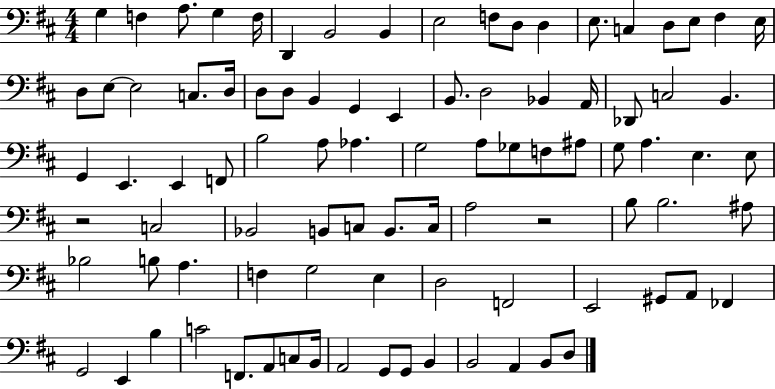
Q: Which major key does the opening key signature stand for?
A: D major